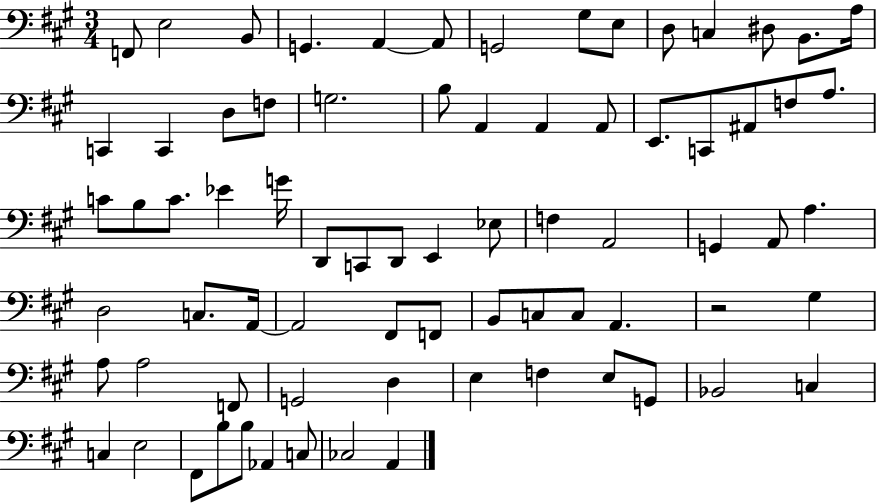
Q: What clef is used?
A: bass